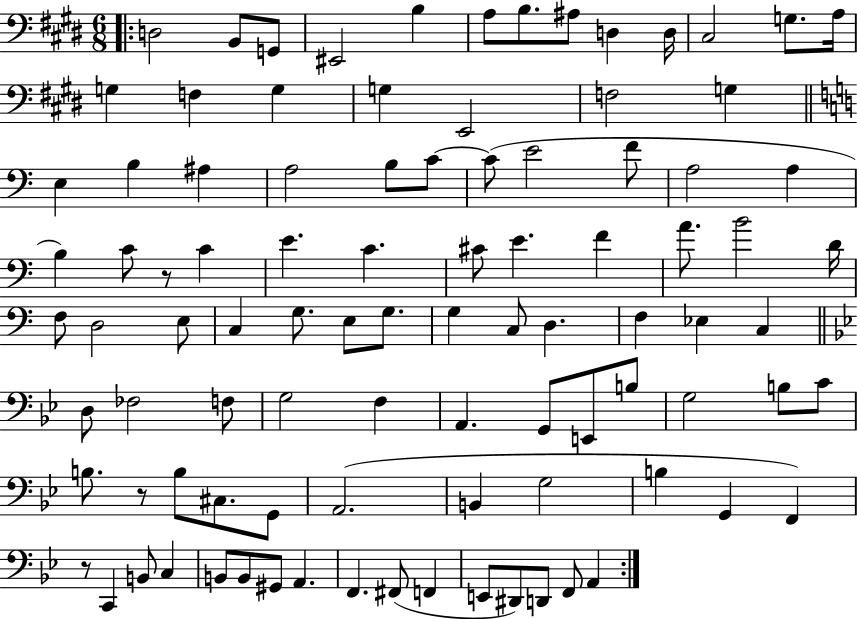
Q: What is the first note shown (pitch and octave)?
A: D3